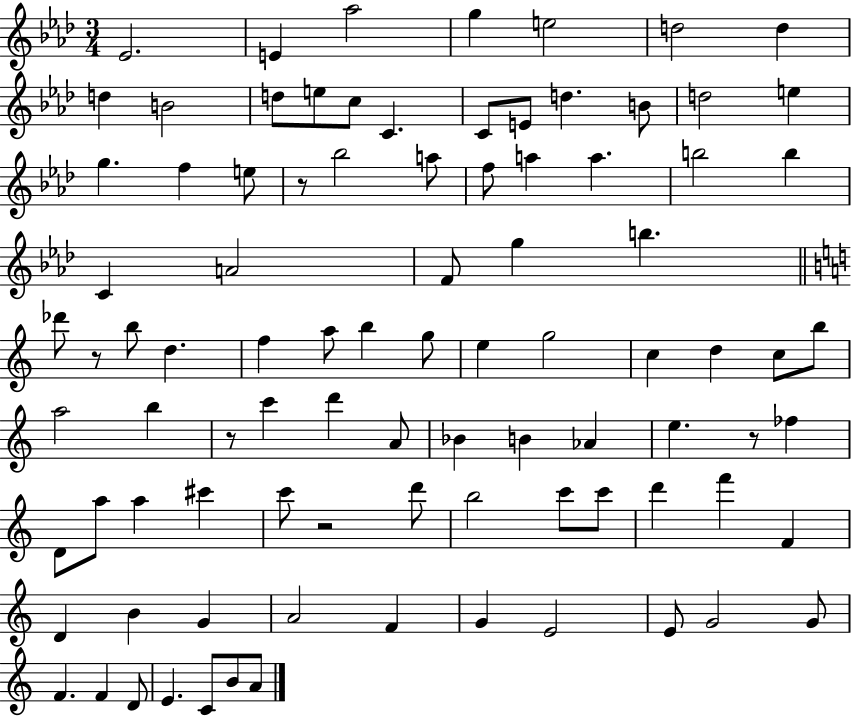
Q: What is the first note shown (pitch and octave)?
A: Eb4